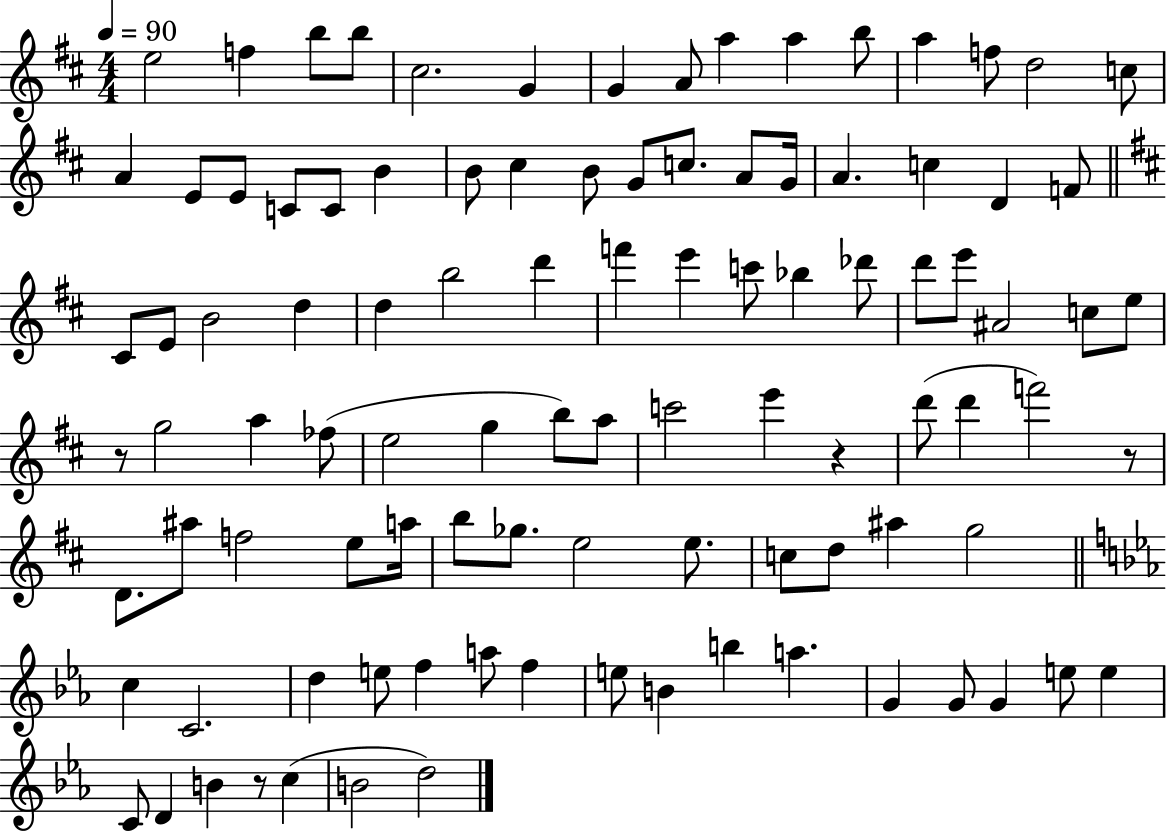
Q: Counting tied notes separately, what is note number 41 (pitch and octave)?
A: E6